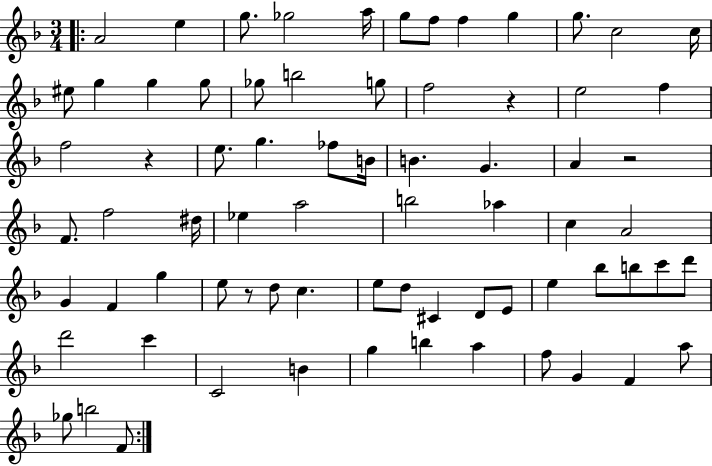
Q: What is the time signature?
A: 3/4